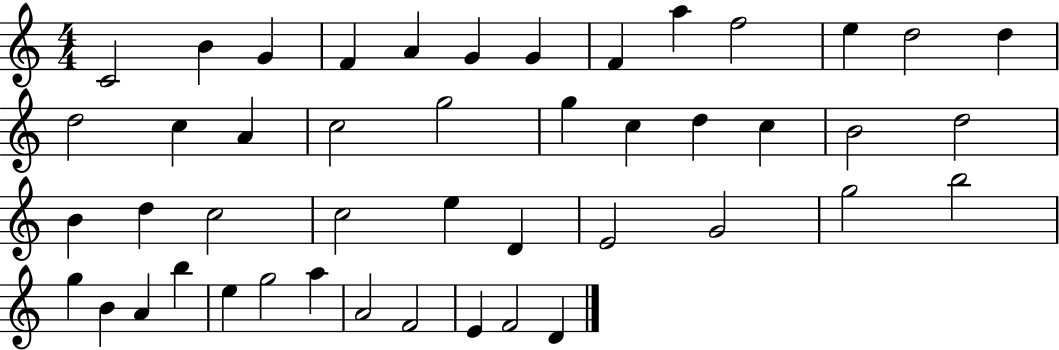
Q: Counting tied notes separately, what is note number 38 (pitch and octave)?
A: B5